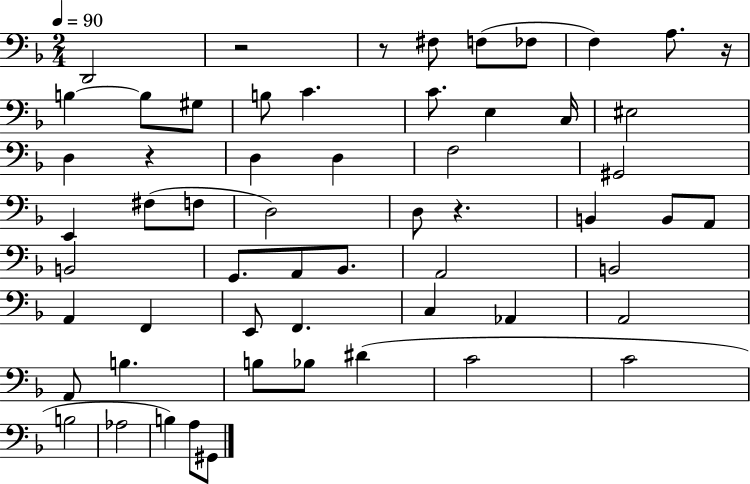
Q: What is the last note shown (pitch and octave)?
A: G#2